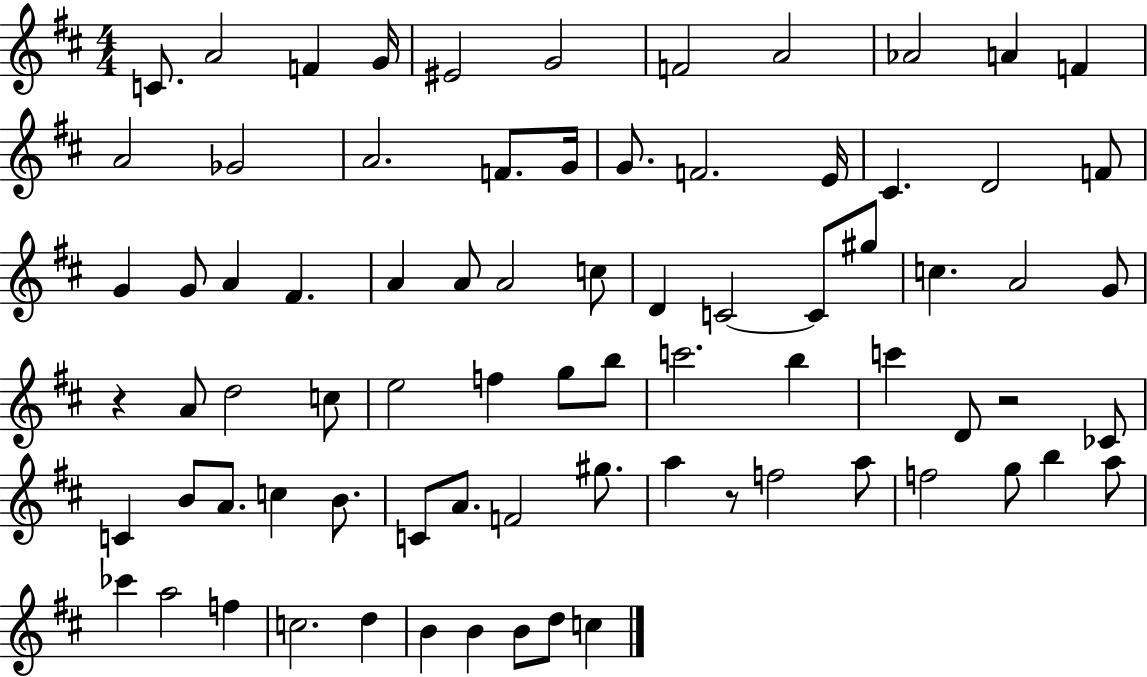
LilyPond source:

{
  \clef treble
  \numericTimeSignature
  \time 4/4
  \key d \major
  c'8. a'2 f'4 g'16 | eis'2 g'2 | f'2 a'2 | aes'2 a'4 f'4 | \break a'2 ges'2 | a'2. f'8. g'16 | g'8. f'2. e'16 | cis'4. d'2 f'8 | \break g'4 g'8 a'4 fis'4. | a'4 a'8 a'2 c''8 | d'4 c'2~ c'8 gis''8 | c''4. a'2 g'8 | \break r4 a'8 d''2 c''8 | e''2 f''4 g''8 b''8 | c'''2. b''4 | c'''4 d'8 r2 ces'8 | \break c'4 b'8 a'8. c''4 b'8. | c'8 a'8. f'2 gis''8. | a''4 r8 f''2 a''8 | f''2 g''8 b''4 a''8 | \break ces'''4 a''2 f''4 | c''2. d''4 | b'4 b'4 b'8 d''8 c''4 | \bar "|."
}